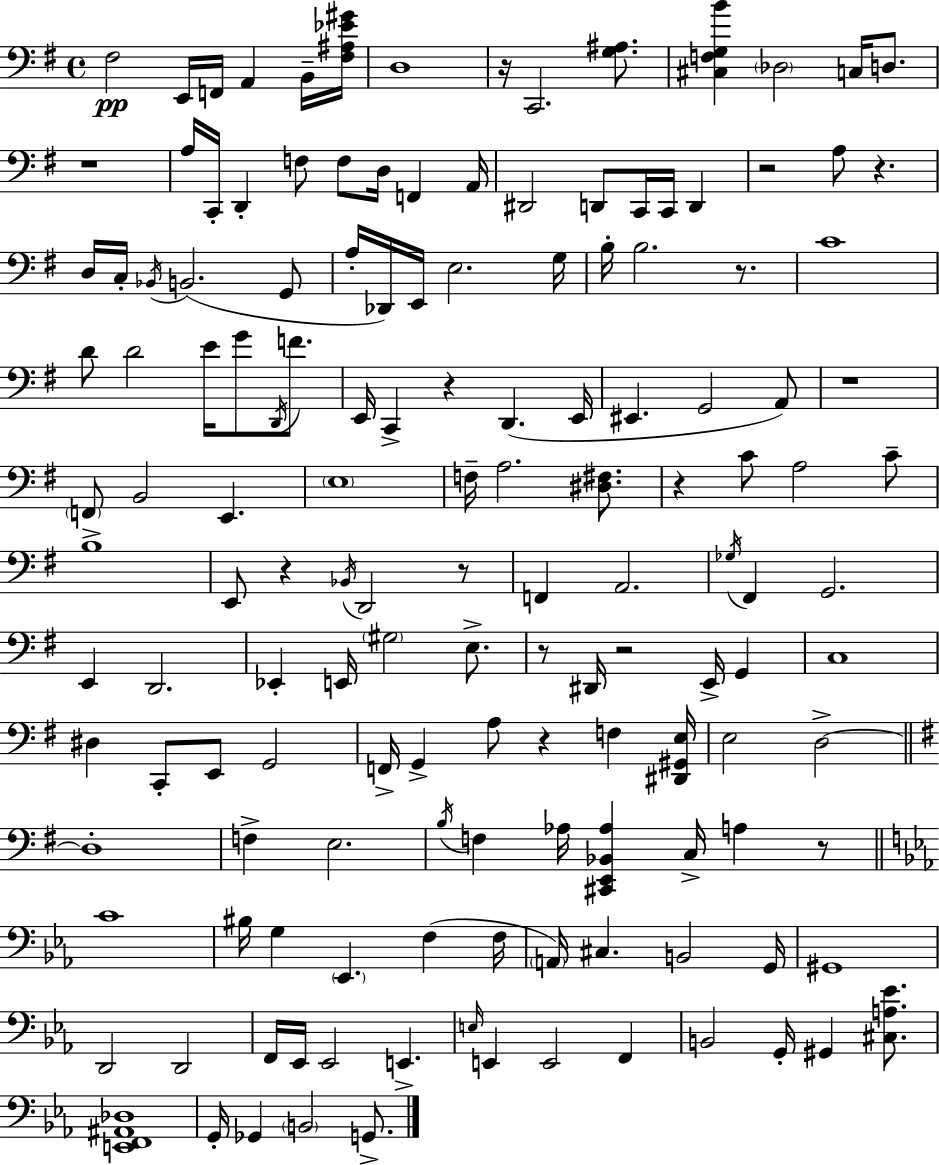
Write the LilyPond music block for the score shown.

{
  \clef bass
  \time 4/4
  \defaultTimeSignature
  \key e \minor
  fis2\pp e,16 f,16 a,4 b,16-- <fis ais ees' gis'>16 | d1 | r16 c,2. <g ais>8. | <cis f g b'>4 \parenthesize des2 c16 d8. | \break r1 | a16 c,16-. d,4-. f8 f8 d16 f,4 a,16 | dis,2 d,8 c,16 c,16 d,4 | r2 a8 r4. | \break d16 c16-. \acciaccatura { bes,16 }( b,2. g,8 | a16-. des,16) e,16 e2. g16 | b16-. b2. r8. | c'1 | \break d'8 d'2 e'16 g'8 \acciaccatura { d,16 } f'8. | e,16 c,4-> r4 d,4.( e,16 | eis,4. g,2 a,8) | r1 | \break \parenthesize f,8 b,2 e,4. | \parenthesize e1 | f16-- a2. <dis fis>8. | r4 c'8 a2 c'8-- | \break b1-> | e,8 r4 \acciaccatura { bes,16 } d,2 r8 | f,4 a,2. | \acciaccatura { ges16 } fis,4 g,2. | \break e,4 d,2. | ees,4-. e,16 \parenthesize gis2 e8.-> | r8 dis,16 r2 e,16-> g,4 | c1 | \break dis4 c,8-. e,8 g,2 | f,16-> g,4-> a8 r4 f4 <dis, gis, e>16 | e2 d2->~ | \bar "||" \break \key e \minor d1-. | f4-> e2. | \acciaccatura { b16 } f4 aes16 <cis, e, bes, aes>4 c16-> a4 r8 | \bar "||" \break \key ees \major c'1 | bis16 g4 \parenthesize ees,4. f4( f16 | \parenthesize a,16) cis4. b,2 g,16 | gis,1 | \break d,2 d,2 | f,16 ees,16 ees,2 e,4.-> | \grace { e16 } e,4 e,2 f,4 | b,2 g,16-. gis,4 <cis a ees'>8. | \break <e, f, ais, des>1 | g,16-. ges,4 \parenthesize b,2 g,8.-> | \bar "|."
}